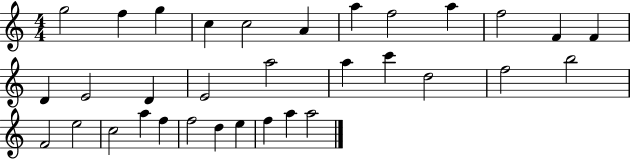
G5/h F5/q G5/q C5/q C5/h A4/q A5/q F5/h A5/q F5/h F4/q F4/q D4/q E4/h D4/q E4/h A5/h A5/q C6/q D5/h F5/h B5/h F4/h E5/h C5/h A5/q F5/q F5/h D5/q E5/q F5/q A5/q A5/h